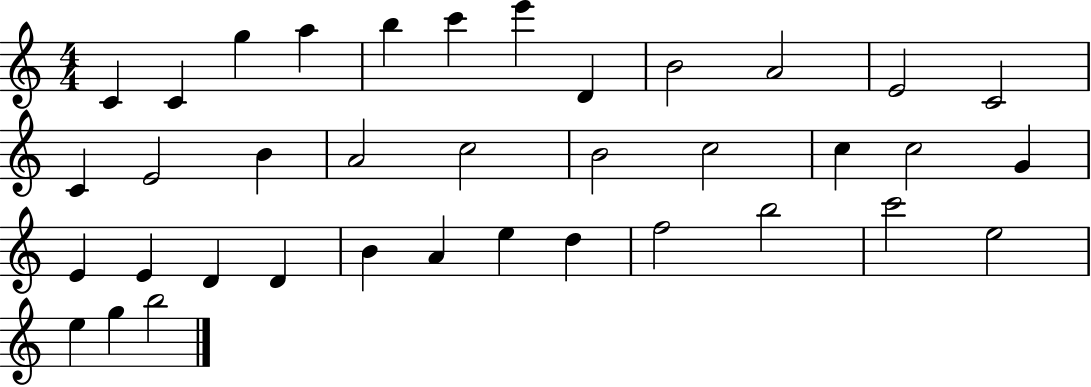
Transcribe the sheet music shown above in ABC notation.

X:1
T:
M:4/4
L:1/8
K:C
C2 C2 g2 a2 | b2 c'2 e'2 D2 | B4 A4 | E4 C4 |
C2 E4 B2 | A4 c4 | B4 c4 | c2 c4 G2 |
E2 E2 D2 D2 | B2 A2 e2 d2 | f4 b4 | c'4 e4 |
e2 g2 b4 |]